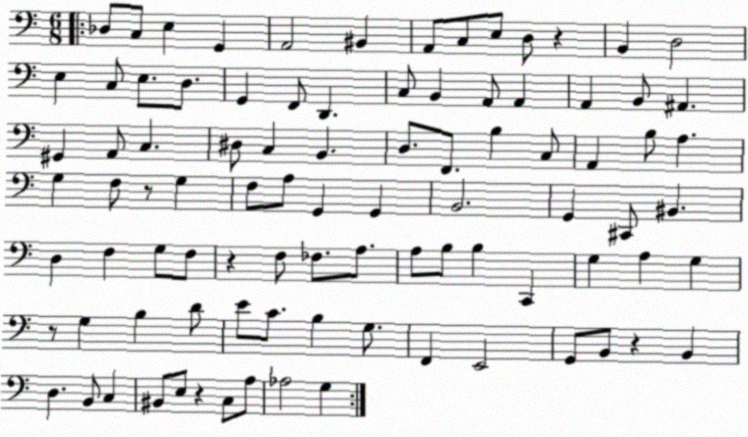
X:1
T:
M:6/8
L:1/8
K:C clef=bass
|: _D, C, E,2 G,,2 | A,,4 ^B,,2 | A,, C, E, D, z2 | B,,2 D,4 |
E,2 C, E,3/2 D,3/2 | G,,2 F,, D,,3 | C, B,,2 A,, A,,2 | A,,2 B,, ^A,,3 |
^G,,2 A,, C,3 | ^D, C,2 B,,3 | D,3/2 F,,3/2 B,2 C, | A,,2 B, A,3 |
G,2 F, z G,2 | F, A, G,,2 G,,2 | B,,6 | G,,2 ^C,, ^B,,3 |
D,2 F,2 G, F, | z2 F, _F,3/2 A,3/2 | A, B, B,2 C,,2 | G,2 A,2 G,2 |
z G,2 B,2 D | E C3/2 B,2 G,3/2 | F,,2 E,,4 | G,, B,, z2 B,,2 |
D,3 B,, C,2 | ^B,, E, z2 C, A, | _A,4 G,2 :|